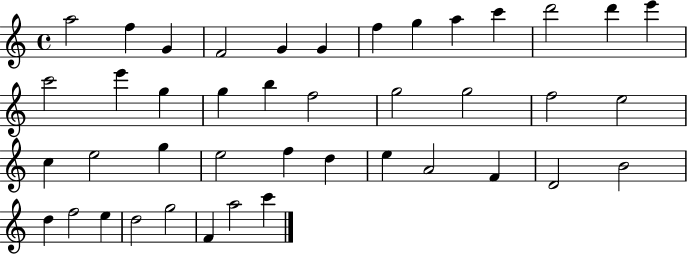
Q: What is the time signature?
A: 4/4